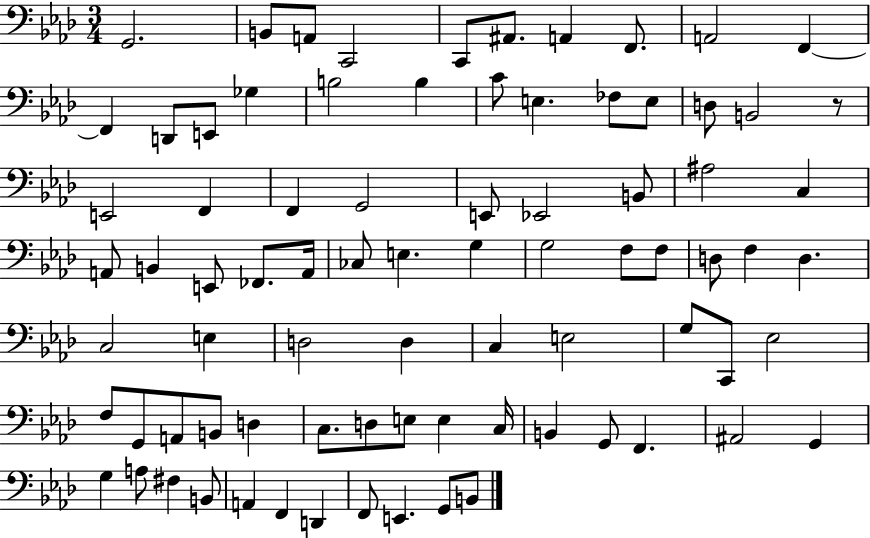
G2/h. B2/e A2/e C2/h C2/e A#2/e. A2/q F2/e. A2/h F2/q F2/q D2/e E2/e Gb3/q B3/h B3/q C4/e E3/q. Fb3/e E3/e D3/e B2/h R/e E2/h F2/q F2/q G2/h E2/e Eb2/h B2/e A#3/h C3/q A2/e B2/q E2/e Fb2/e. A2/s Cb3/e E3/q. G3/q G3/h F3/e F3/e D3/e F3/q D3/q. C3/h E3/q D3/h D3/q C3/q E3/h G3/e C2/e Eb3/h F3/e G2/e A2/e B2/e D3/q C3/e. D3/e E3/e E3/q C3/s B2/q G2/e F2/q. A#2/h G2/q G3/q A3/e F#3/q B2/e A2/q F2/q D2/q F2/e E2/q. G2/e B2/e